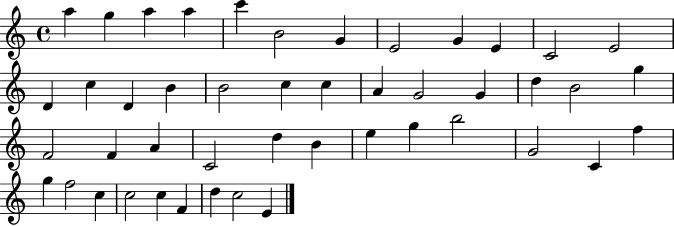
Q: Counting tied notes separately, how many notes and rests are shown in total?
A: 46